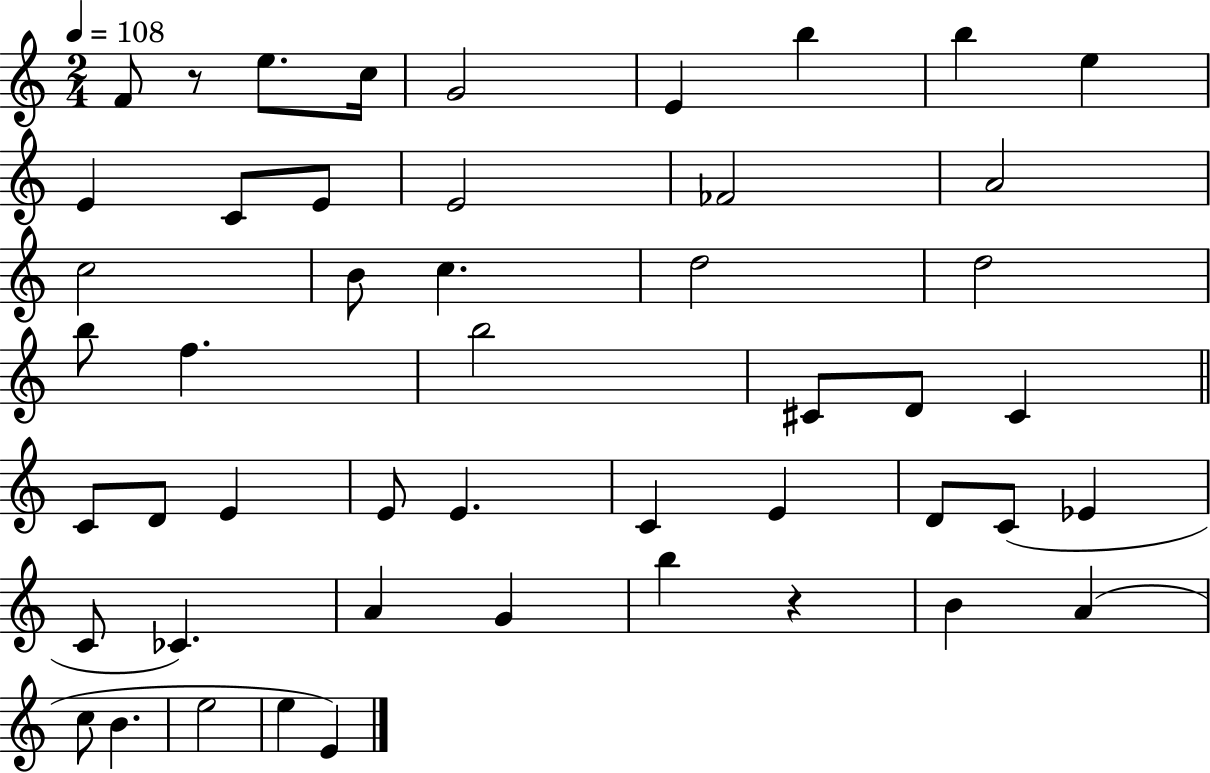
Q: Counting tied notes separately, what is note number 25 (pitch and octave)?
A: C#4